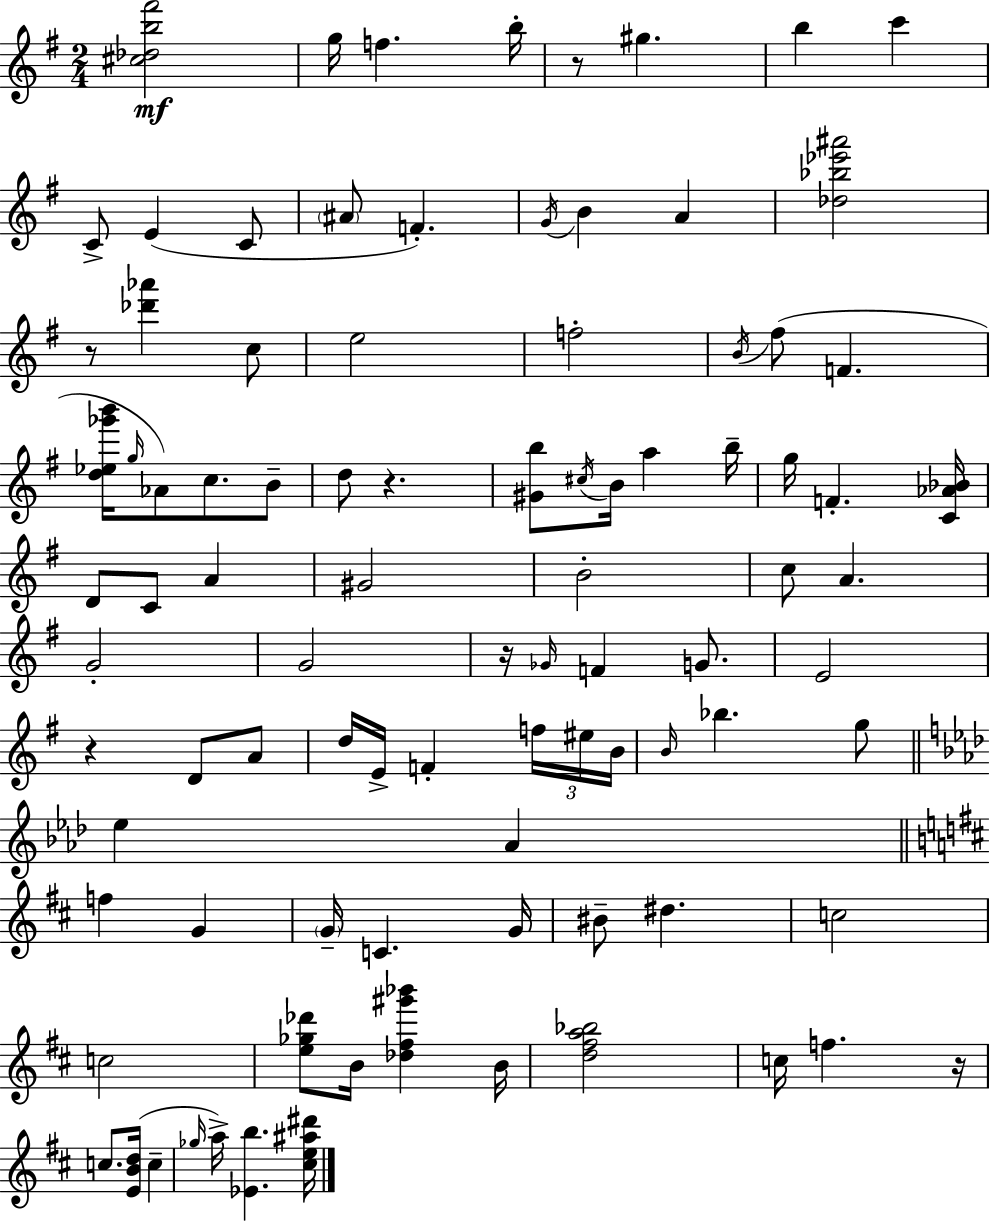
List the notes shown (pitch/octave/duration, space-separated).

[C#5,Db5,B5,F#6]/h G5/s F5/q. B5/s R/e G#5/q. B5/q C6/q C4/e E4/q C4/e A#4/e F4/q. {G4/s} B4/q A4/q [Db5,Bb5,Eb6,A#6]/h R/e [Db6,Ab6]/q C5/e E5/h F5/h {B4/s} F#5/e F4/q. [D5,Eb5,Gb6,B6]/s {G5/s} Ab4/e C5/e. B4/e D5/e R/q. [G#4,B5]/e {C#5/s} B4/s A5/q B5/s G5/s F4/q. [C4,Ab4,Bb4]/s D4/e C4/e A4/q G#4/h B4/h C5/e A4/q. G4/h G4/h R/s {Gb4/s} F4/q G4/e. E4/h R/q D4/e A4/e D5/s E4/s F4/q 3(F5/s E#5/s B4/s) {B4/s} Bb5/q. G5/e Eb5/q Ab4/q F5/q G4/q G4/s C4/q. G4/s B#4/e D#5/q. C5/h C5/h [E5,Gb5,Db6]/e B4/s [Db5,F#5,G#6,Bb6]/q B4/s [D5,F#5,A5,Bb5]/h C5/s F5/q. R/s C5/e. [E4,B4,D5]/s C5/q {Gb5/s} A5/s [Eb4,B5]/q. [C#5,E5,A#5,D#6]/s